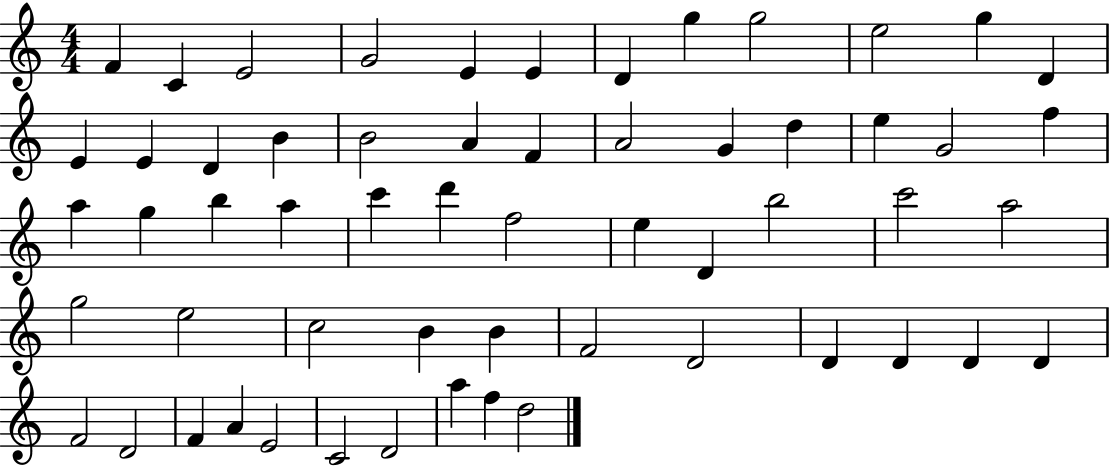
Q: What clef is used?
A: treble